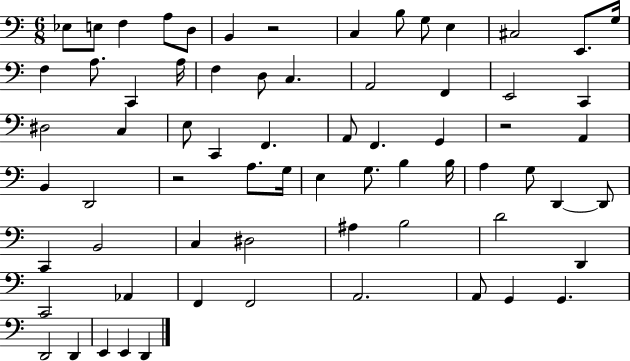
{
  \clef bass
  \numericTimeSignature
  \time 6/8
  \key c \major
  ees8 e8 f4 a8 d8 | b,4 r2 | c4 b8 g8 e4 | cis2 e,8. g16 | \break f4 a8. c,4 a16 | f4 d8 c4. | a,2 f,4 | e,2 c,4 | \break dis2 c4 | e8 c,4 f,4. | a,8 f,4. g,4 | r2 a,4 | \break b,4 d,2 | r2 a8. g16 | e4 g8. b4 b16 | a4 g8 d,4~ d,8 | \break c,4 b,2 | c4 dis2 | ais4 b2 | d'2 d,4 | \break c,2 aes,4 | f,4 f,2 | a,2. | a,8 g,4 g,4. | \break d,2 d,4 | e,4 e,4 d,4 | \bar "|."
}